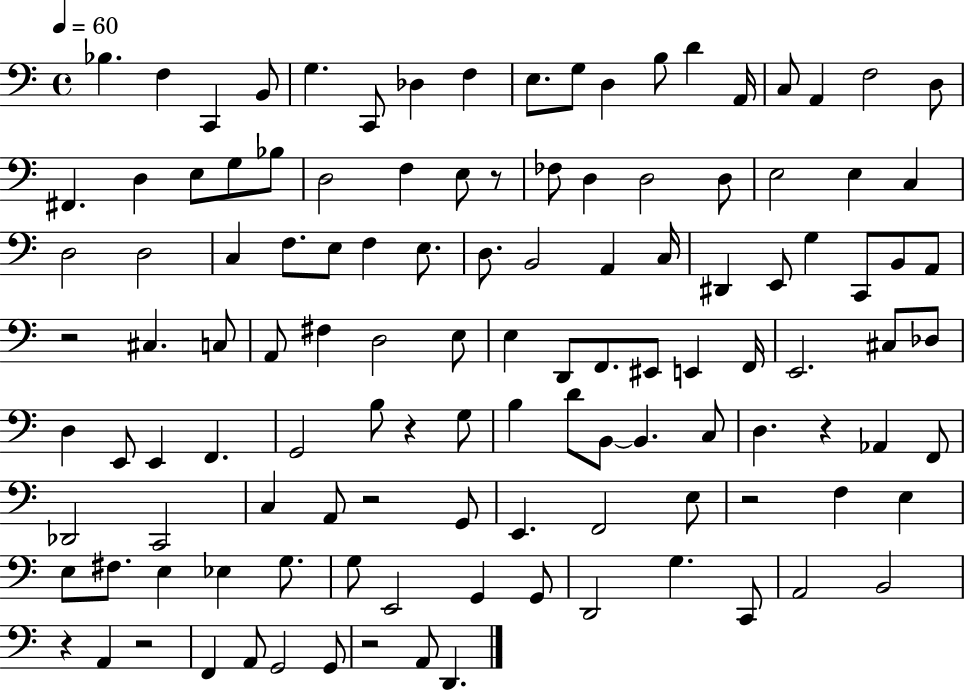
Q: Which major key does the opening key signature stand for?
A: C major